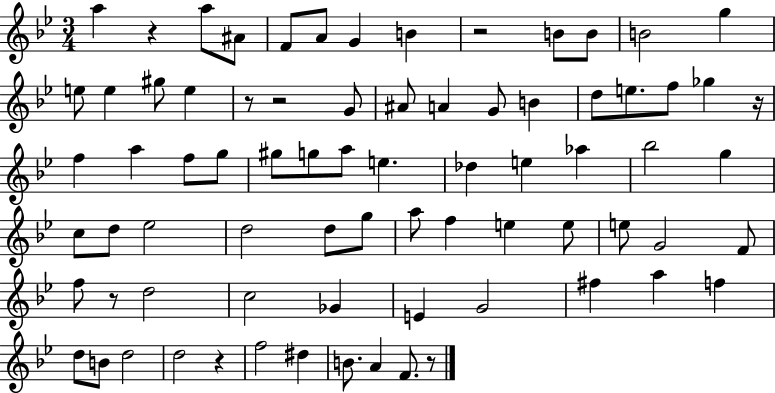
X:1
T:
M:3/4
L:1/8
K:Bb
a2 z2 a ^A | F A G2 =B2 | z4 =B =B | =B4 g2 |
=e =e2 ^g =e2 | z z4 G | ^A =A2 G =B2 | d =e3/2 f _g2 z/2 |
f2 a2 f g | ^g =g a =e3 | _d2 =e2 _a2 | b4 g2 |
c d e4 | d4 d g | a f2 =e2 =e | =e G4 F |
f z d4 | c4 _G2 | =E2 G4 | ^f2 a2 =f2 |
d =B d4 | d4 z2 | f4 ^d2 | =B3/2 A2 F3/2 z |]